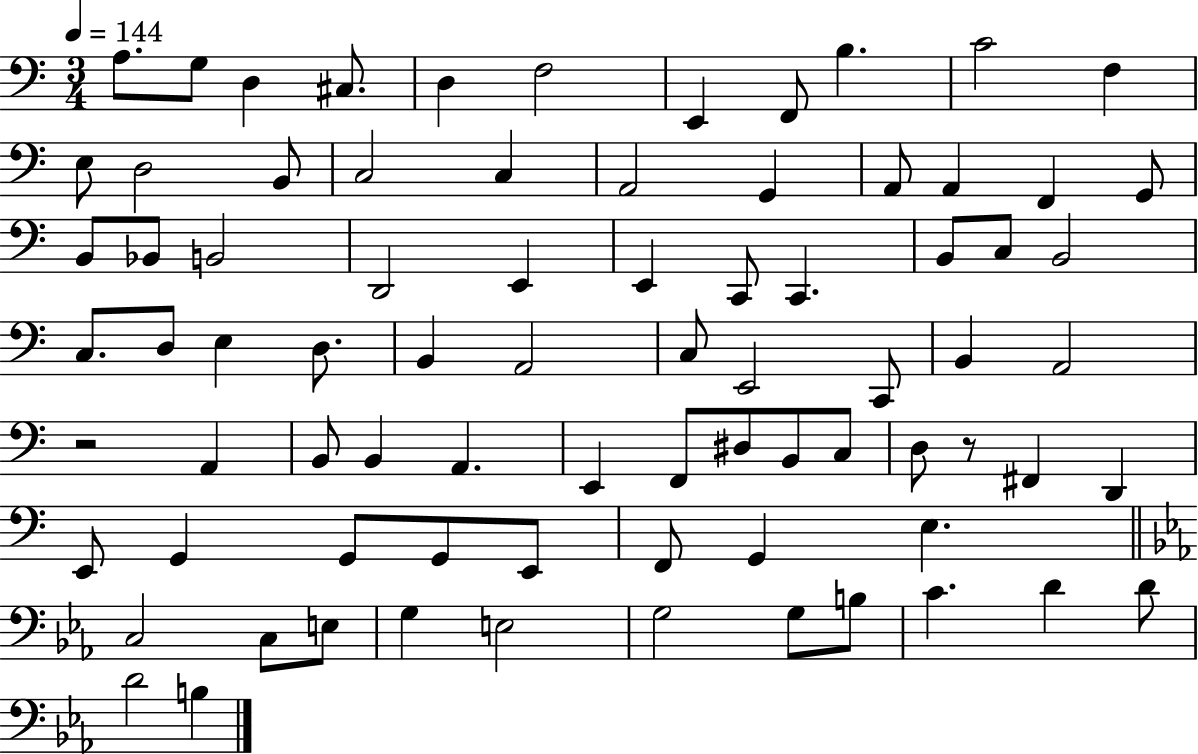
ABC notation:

X:1
T:
M:3/4
L:1/8
Q:1/4=144
K:C clef=bass
A,3/2 G, D,2 ^C,3/2 | D,2 F,4 | E,,2 F,, B,3 | C4 F,2 |
E, D,4 B,, | C,4 C,2 | A,,4 G,,2 | A,, A,,2 F,,2 G,, |
B,, _B,, =B,,4 | D,,4 E,,2 | E,,2 C,, C,,3 | B,, C, B,,4 |
C,3/2 D, E,2 D,3/2 | B,,2 A,,4 | C, E,,4 C,, | B,,2 A,,4 |
z4 A,,2 | B,, B,,2 A,,3 | E,,2 F,, ^D, B,, C, | D, z ^F,,2 D,,2 |
E,, G,,2 G,, G,, E,, | F,, G,,2 E,3 ||
K:Cm clef=bass
C,4 C, =E, | G,2 =E,4 | G,4 G, =B, | C3 D2 D |
D4 =B,2 |]